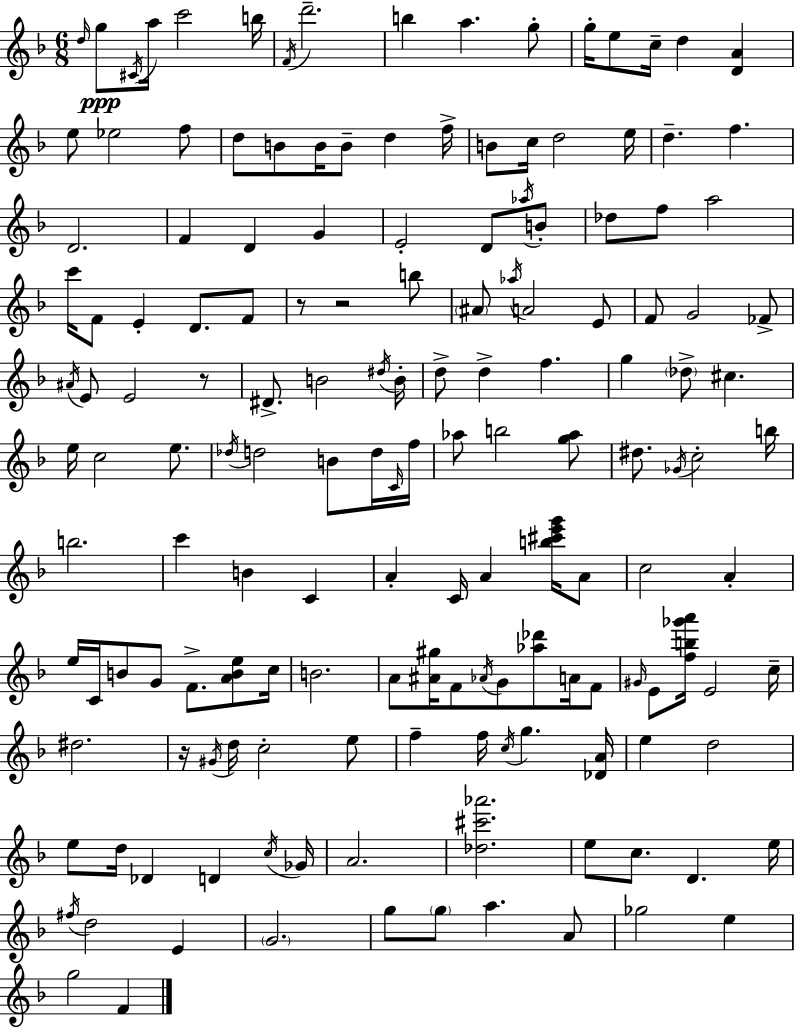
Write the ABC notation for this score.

X:1
T:
M:6/8
L:1/8
K:F
{d/2} !ppp!g {/^C/2} a/2 =c'4 =b/2 | {/F/2} !tenuto!d'6 | =b2 a3 .g | .g/2 e !tenuto!c/2 d2 [DA]2 |
e _e4 f | d =B =B/2 !tenuto!=B d2 !accent!f/2 | =B c/2 d4 e/2 | !tenuto!d3 f3 |
D6 | F2 D2 G2 | .E4 D {/_a/2} .=B | _d f a4 |
c'/2 F .E2 D3/2 F | z z4 =b | ^A {/_a/2} =A4 E | F G4 !accent!_F |
{/^A/2} E E4 z | !accent!^D3/2 =B4 {/^d/2} .=B/2 | !accent!d !accent!d2 f3 | g2 !accent!_d ^c3 |
e/2 c4 e3/2 | {/_d/2} =d4 =B =d/2 {C/2} f/2 | _a =b4 [g_a] | ^d3/2 {/_G/2} .c4 =b/2 |
=b6 | c'2 =B2 C2 | .A2 C/2 A2 [=b^c'e'g']/2 A | c4 .A2 |
e/2 C/2 =B G !accent!F3/2 [A=Be] c/2 | =B6 | A [^A^g]/2 F {/_A/2} =G [_a_d'] =A/2 F | {^G/2} E [f=b_g'a']/2 E4 !tenuto!c/2 |
^d6 | z/2 {/^G/2} d/2 .c4 e | !tenuto!f2 f/2 {/c/2} g3 [_DA]/2 | e2 d4 |
e d/2 _D2 =D2 {/c/2} _G/2 | A6 | [_d^c'_a']6 | e c3/2 D3 e/2 |
{/^f/2} d4 E2 | G6 | g g a3 A | _g4 e2 |
g4 F2 |]